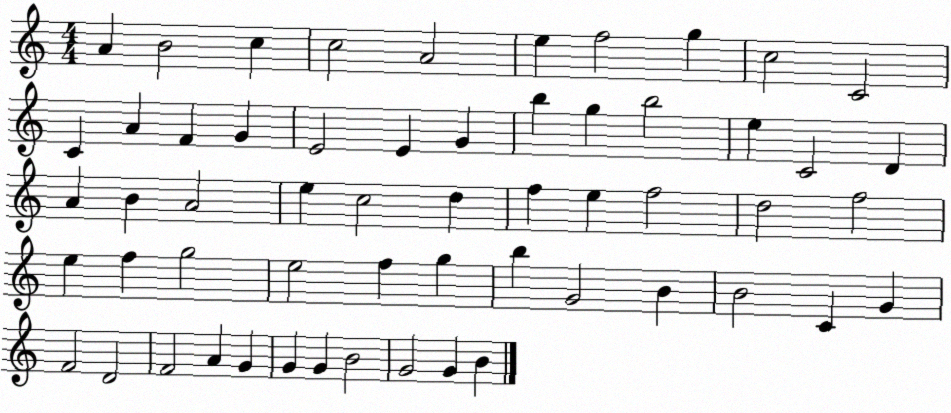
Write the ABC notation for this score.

X:1
T:
M:4/4
L:1/8
K:C
A2 B4 c2 | c4 A4 | e2 f4 g2 | c4 C4 |
C2 A2 F2 G2 | E4 E2 G2 | b2 g2 b4 | e2 C4 D2 |
A2 B2 A4 | e2 c4 d2 | f2 e2 f4 | d4 f4 |
e2 f2 g4 | e4 f2 g2 | b2 G4 B2 | B4 C2 G2 |
F4 D4 | F4 A2 G2 | G2 G2 B4 | G4 G2 B2 |]